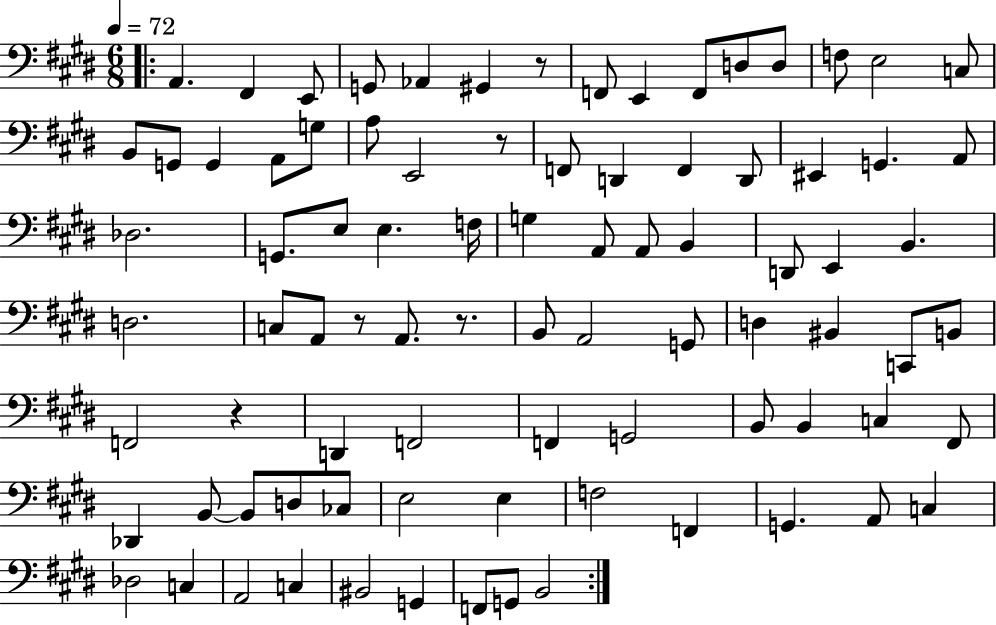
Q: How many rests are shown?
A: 5